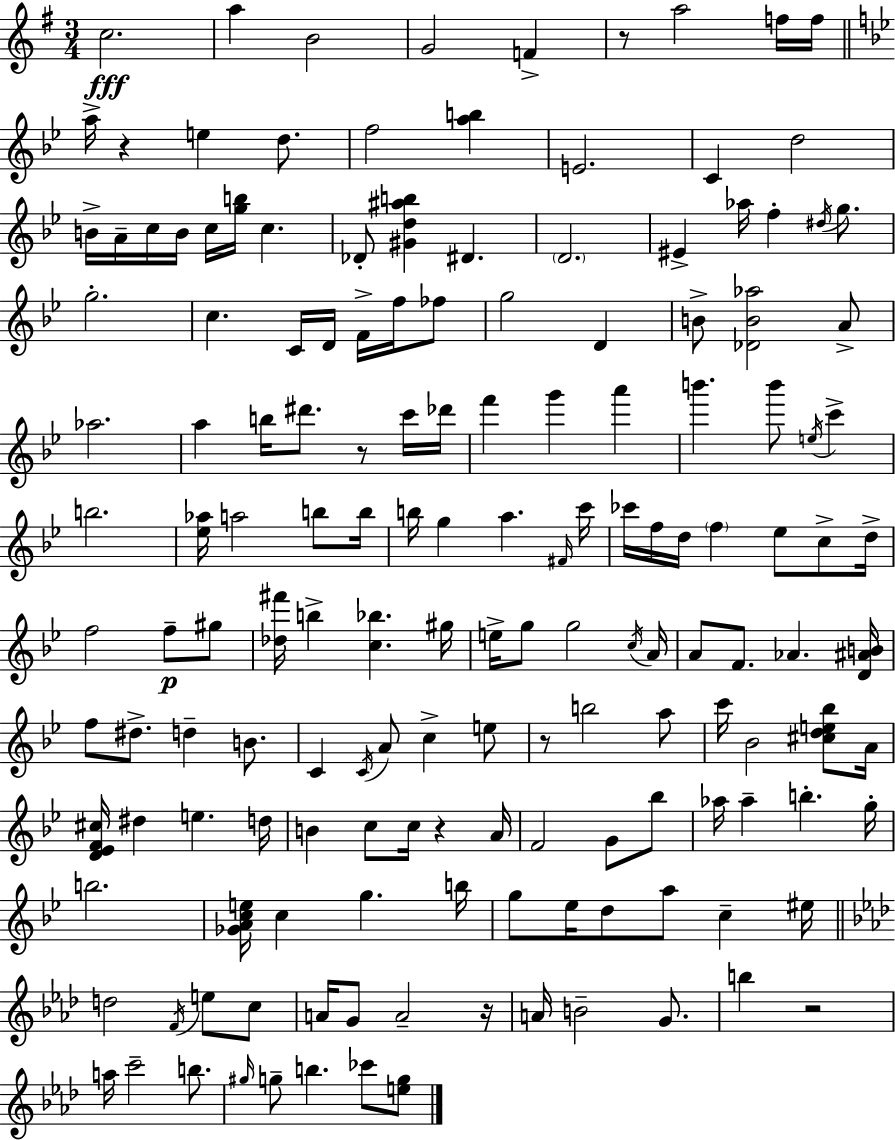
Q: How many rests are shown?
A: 7